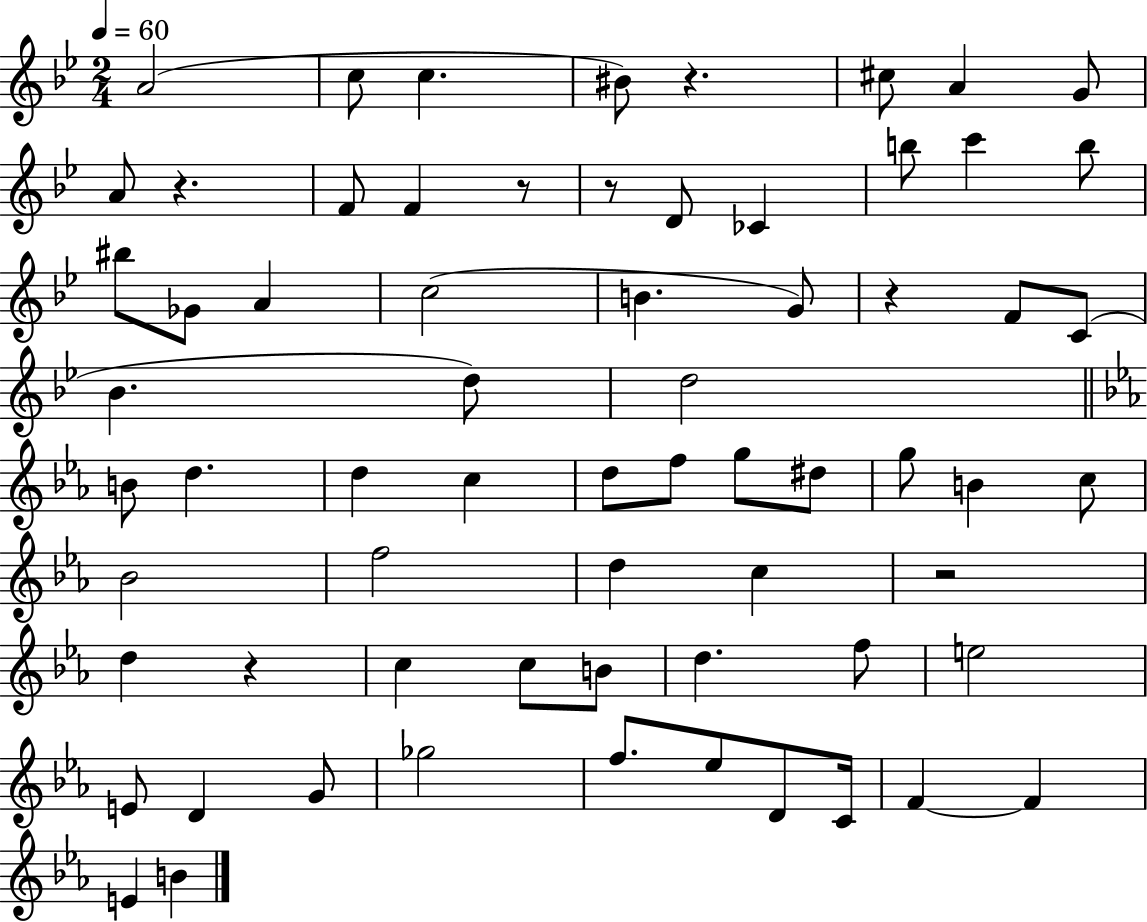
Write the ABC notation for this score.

X:1
T:
M:2/4
L:1/8
Q:1/4=60
K:Bb
(A4 | c c3 | ^B) z3 | ^c A2 G |
A z3 | F F2 z | z D _C2 | =b c'2 =b |
^b _G A2 | (c4 | =B3 G) | z2 F (C |
B3 d) | d4 ||
K:Eb
=B d3 | d2 c2 | d f g ^d | g =B2 c |
B4 | f4 | d2 c2 | z4 |
d2 z2 | c2 c =B | d3 f | =e4 |
=E D2 G | _g4 | f3/2 e D C/2 | F2- F2 |
=E2 =B2 |]